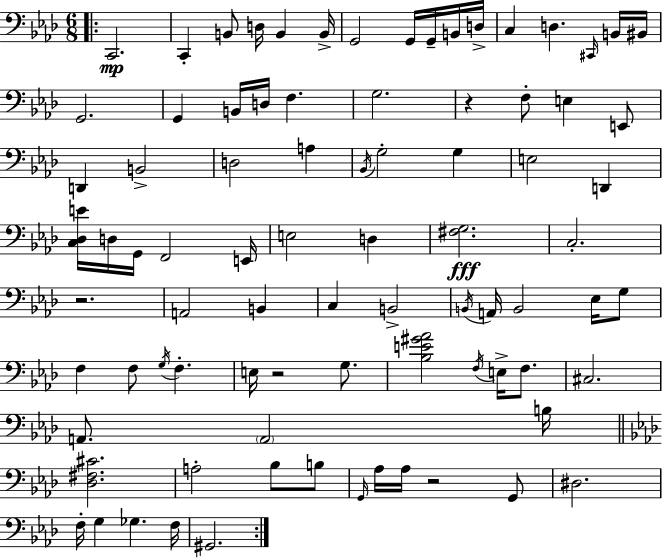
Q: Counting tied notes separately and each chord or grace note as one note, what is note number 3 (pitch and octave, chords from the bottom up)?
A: B2